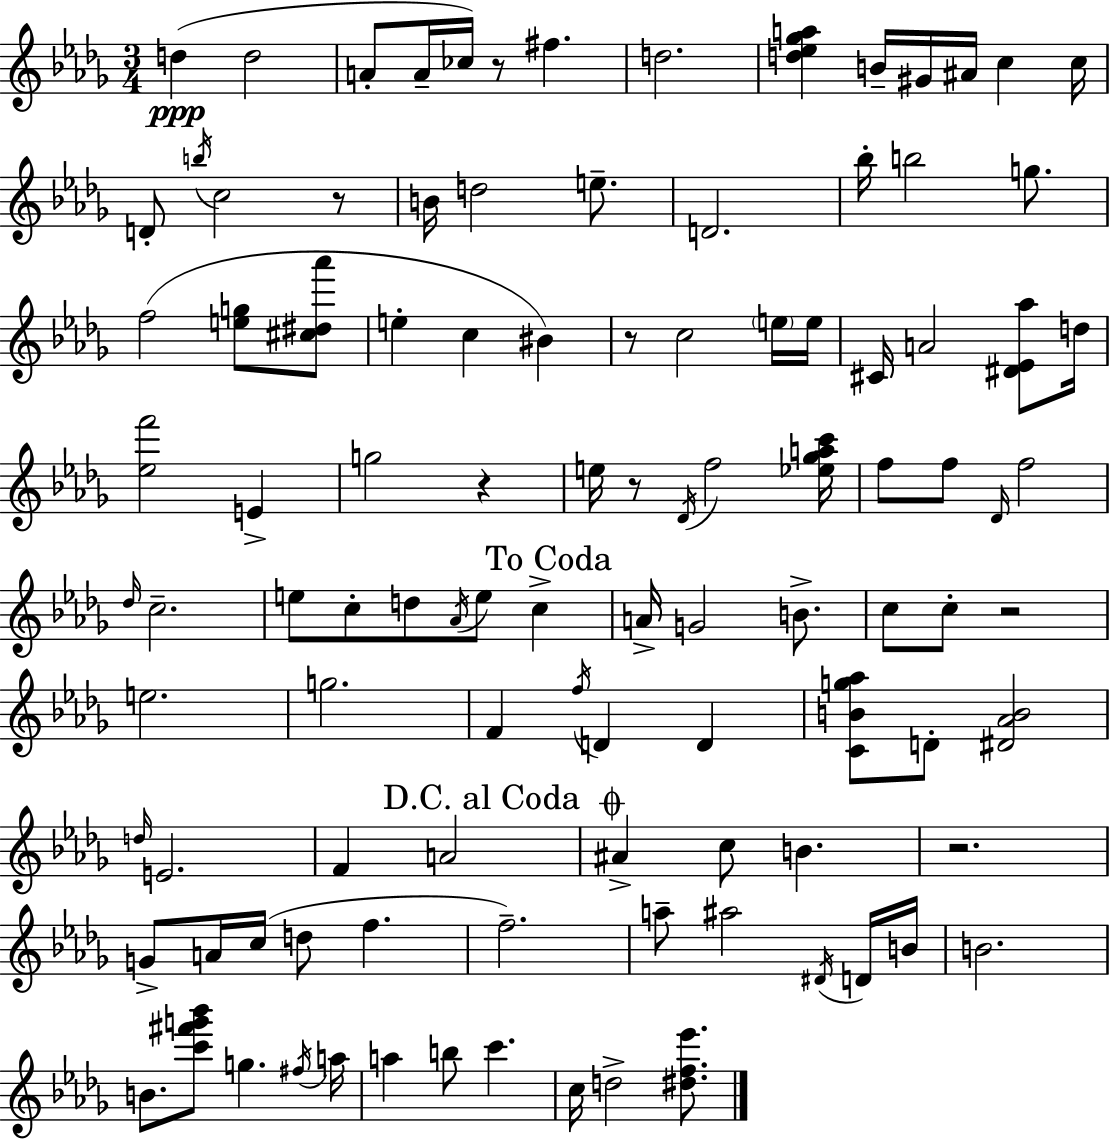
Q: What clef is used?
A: treble